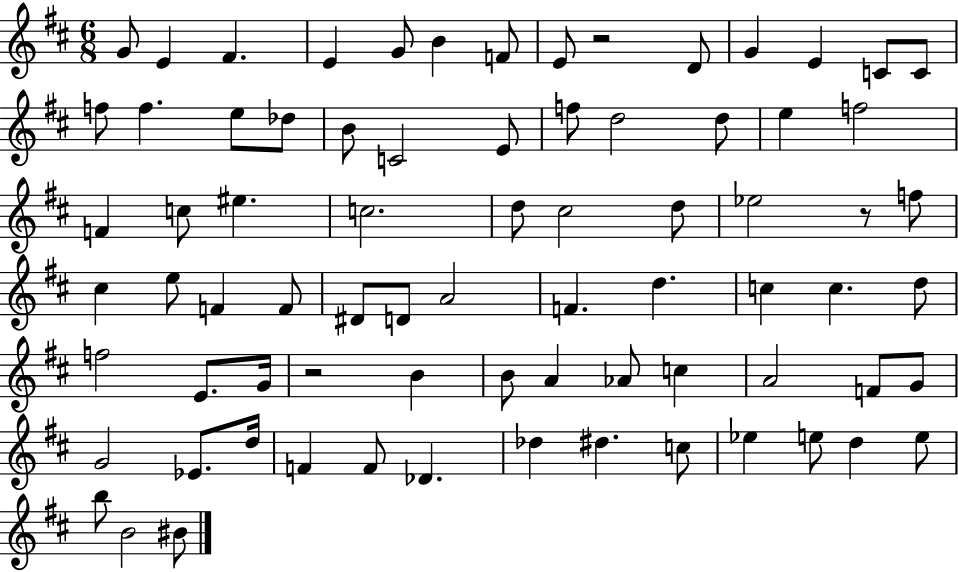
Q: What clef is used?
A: treble